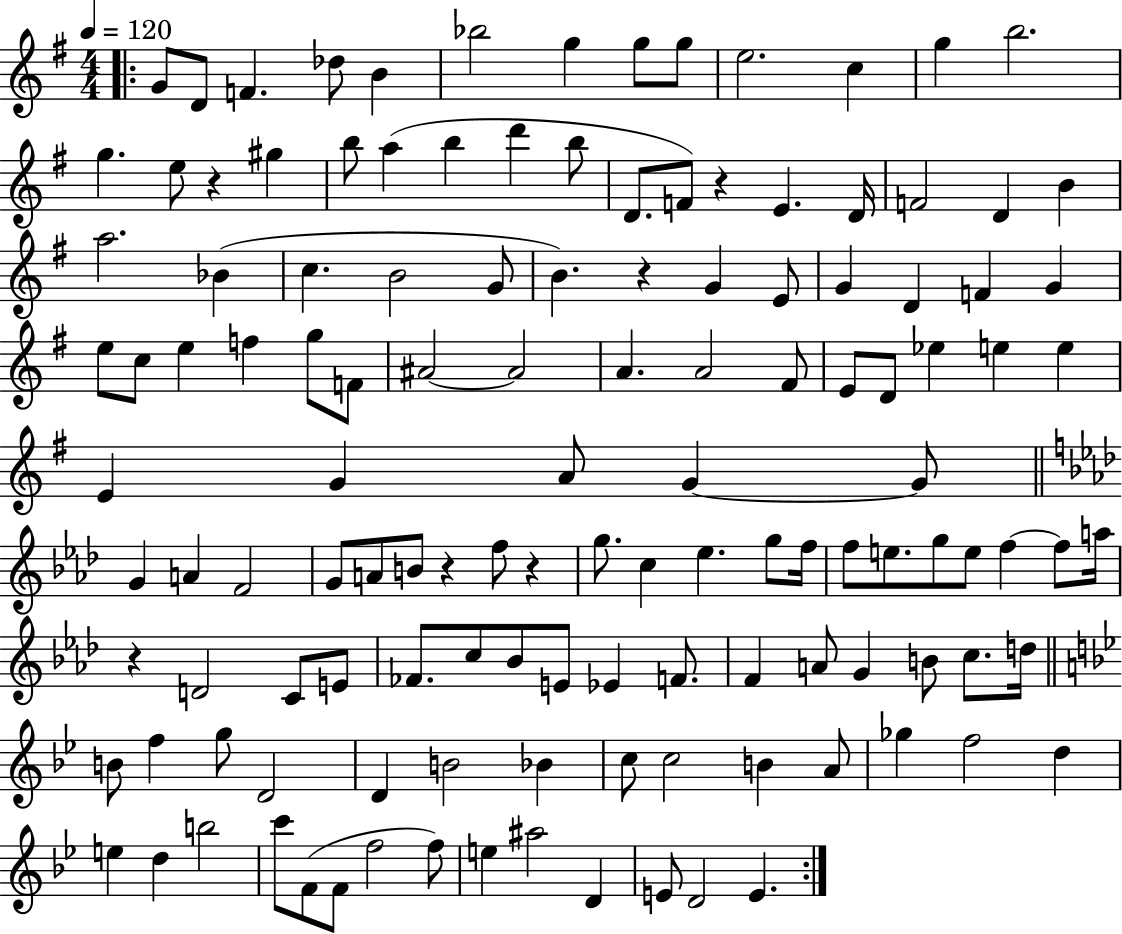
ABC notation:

X:1
T:
M:4/4
L:1/8
Q:1/4=120
K:G
|: G D =F3 _d B2 | _b4 g2 g g | e6 c2 | g2 b6 |
g3 e z2 ^g2 | b (a2 b2 d'2 b | D3/2 =F) z2 E3 D/2 | =F4 D2 B2 |
a6 (_B2 | c3 B4 G | B3) z2 G2 E | G2 D2 =F2 G2 |
e c e2 =f2 g =F | ^A4- ^A4 | A3 A4 F | E D _e2 =e2 =e2 |
E2 G2 A G2- G ||
K:Ab
G2 =A2 F4 | G =A =B z2 f z2 | g3/2 c2 e3 g f/2 | f =e3/2 g =e f2- f =a/2 |
z2 =D4 C =E | _F3/2 c B =E _E2 =F3/2 | F2 =A G2 =B c3/2 =d/2 ||
K:Gm
=B f2 g D4 | D2 =B4 _B2 | c c4 =B2 A | _g2 f4 d2 |
=e2 d2 =b4 | c' (F F f4 f) | =e2 ^a4 D2 | =E D4 =E3 :|